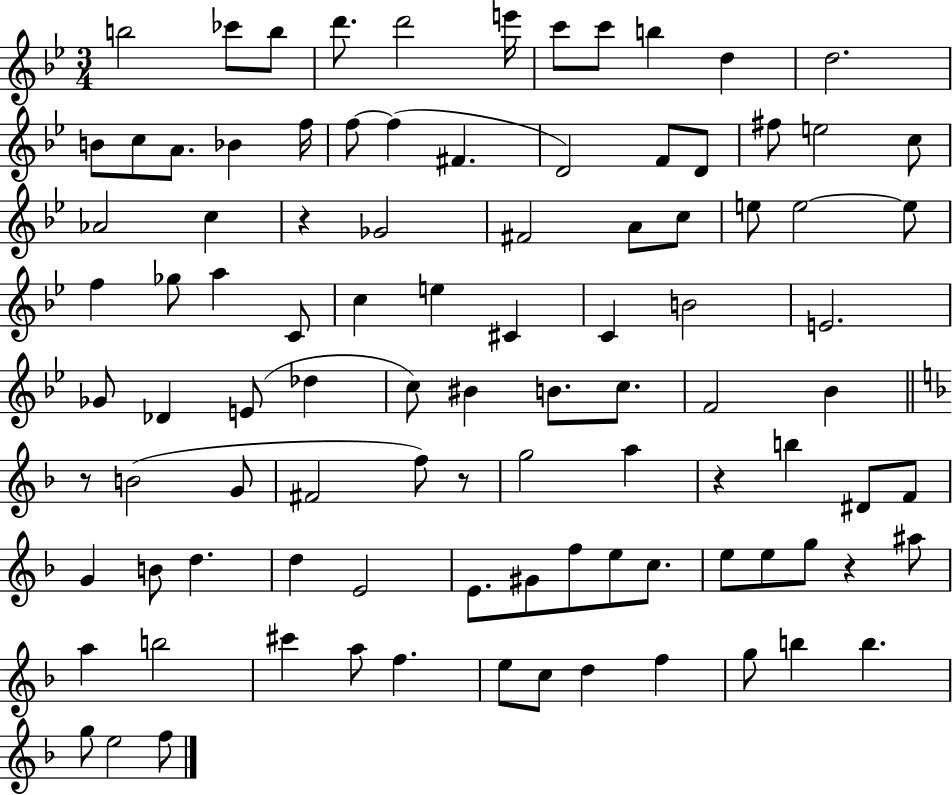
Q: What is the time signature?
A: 3/4